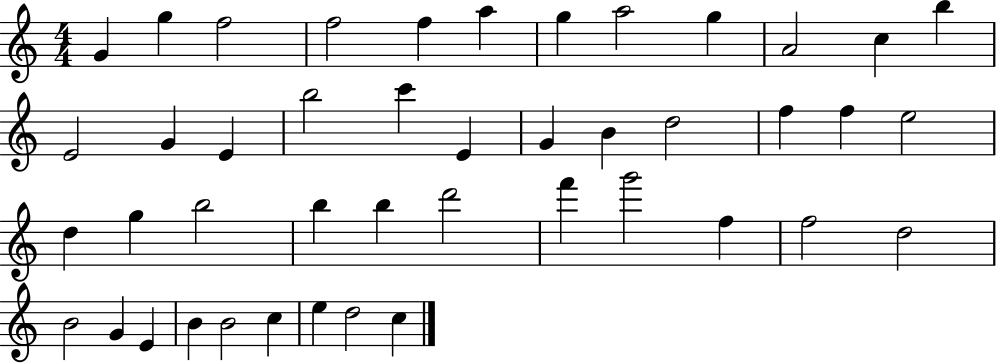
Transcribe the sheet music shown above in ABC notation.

X:1
T:
M:4/4
L:1/8
K:C
G2 g2 f4 | f4 f2 a2 | g2 a4 g2 | A4 c2 b2 |
E4 G2 E2 | b4 c'2 E2 | G2 B2 d4 | f2 f2 e4 |
d2 g2 b4 | b2 b2 d'4 | f'2 g'4 f2 | f4 d4 |
B4 G2 E2 | B2 B4 c2 | e2 d4 c2 |]